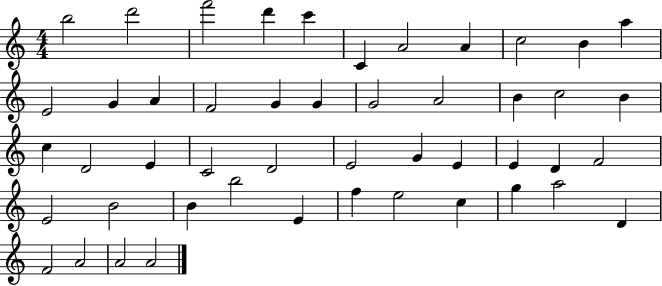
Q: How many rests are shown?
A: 0